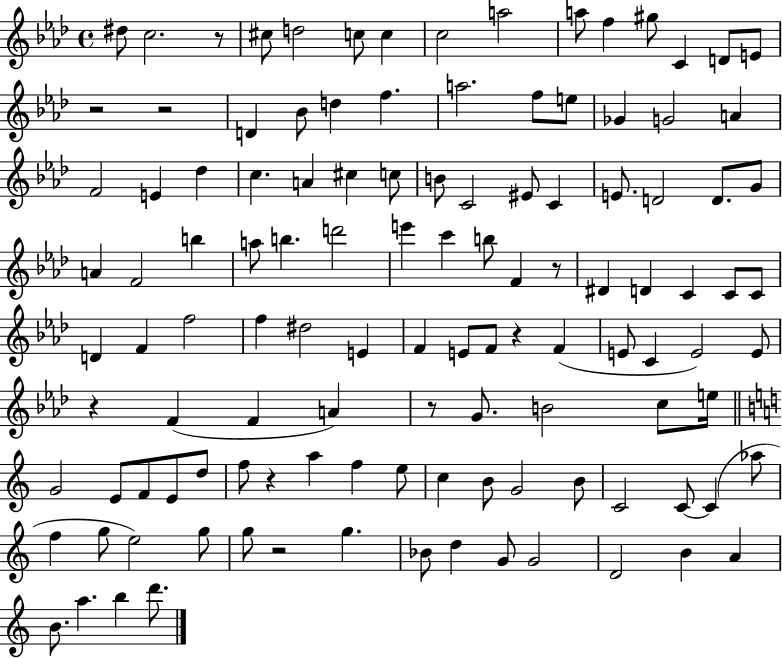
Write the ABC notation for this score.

X:1
T:
M:C
L:1/8
K:Ab
^d c6 z | ^c =d4 =c =c2 | c4 =a4 | =a f2 ^g C2 =D =E |
z4 z4 | =D2 B =d2 f3 | =a6 f =e | _G2 =G4 =A2 |
F4 =E2 d2 | c3 =A2 ^c2 =c | =B C4 ^E C2 | =E3/2 =D4 =D3/2 G |
=A2 F4 =b2 | =a =b3 =d'4 | =e'2 c'2 =b F2 z | ^D2 =D2 C2 C C |
=D2 F2 f4 | f2 ^d4 =E2 | F2 =E F z2 (F2 | =E C2 =E4) =E |
z2 (F2 F2 =A2) | z G3/2 =B4 c =e/2 ||
K:Am
G4 E F E d | f z2 a2 f2 e | c2 B G4 B | C4 C- (C2 _a |
f2 g e4) g | g z4 g3 | _B d2 G G4 | D4 B2 A2 |
B3/2 a3 b2 d'3/2 |]